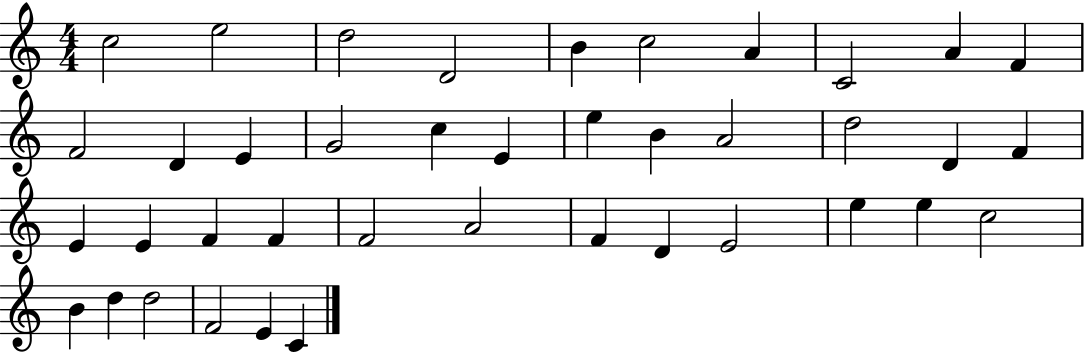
C5/h E5/h D5/h D4/h B4/q C5/h A4/q C4/h A4/q F4/q F4/h D4/q E4/q G4/h C5/q E4/q E5/q B4/q A4/h D5/h D4/q F4/q E4/q E4/q F4/q F4/q F4/h A4/h F4/q D4/q E4/h E5/q E5/q C5/h B4/q D5/q D5/h F4/h E4/q C4/q